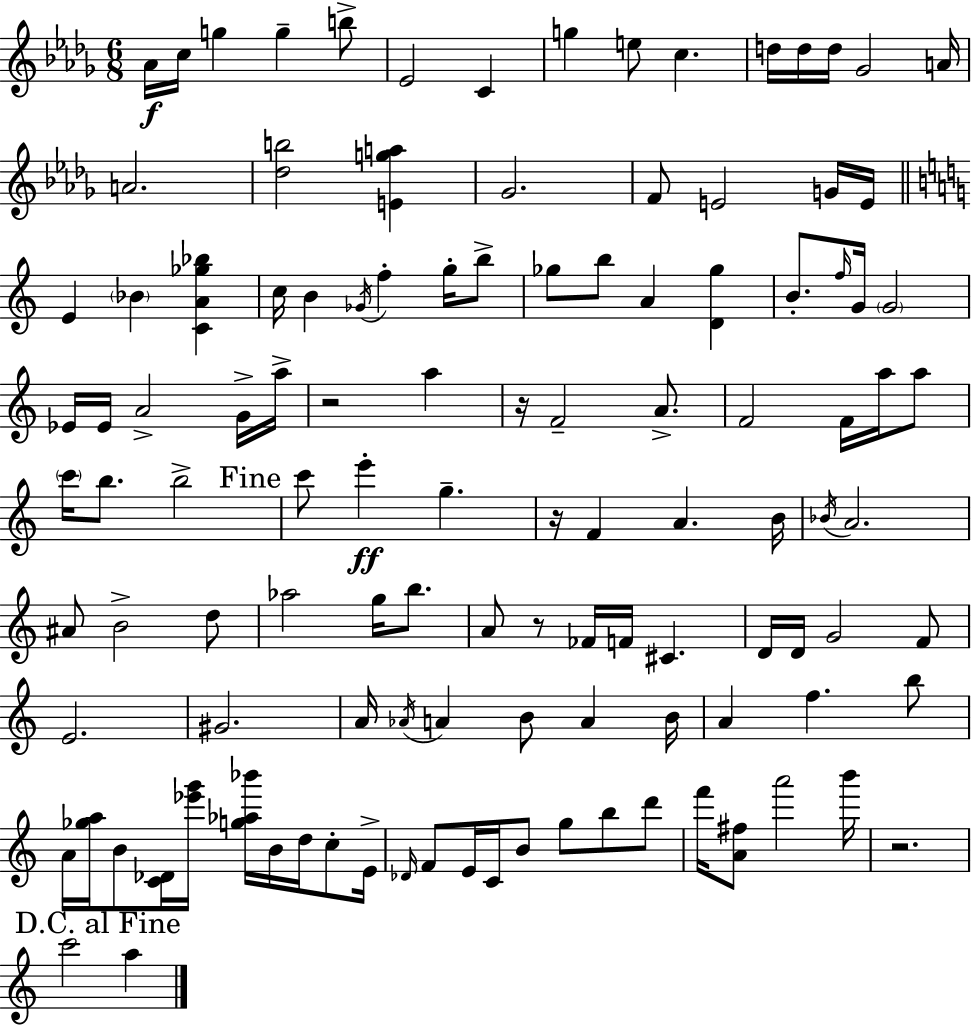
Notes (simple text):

Ab4/s C5/s G5/q G5/q B5/e Eb4/h C4/q G5/q E5/e C5/q. D5/s D5/s D5/s Gb4/h A4/s A4/h. [Db5,B5]/h [E4,G5,A5]/q Gb4/h. F4/e E4/h G4/s E4/s E4/q Bb4/q [C4,A4,Gb5,Bb5]/q C5/s B4/q {Gb4/s} F5/q G5/s B5/e Gb5/e B5/e A4/q [D4,Gb5]/q B4/e. {F5/s} G4/s G4/h Eb4/s Eb4/s A4/h G4/s A5/s R/h A5/q R/s F4/h A4/e. F4/h F4/s A5/s A5/e C6/s B5/e. B5/h C6/e E6/q G5/q. R/s F4/q A4/q. B4/s {Bb4/s} A4/h. A#4/e B4/h D5/e Ab5/h G5/s B5/e. A4/e R/e Fb4/s F4/s C#4/q. D4/s D4/s G4/h F4/e E4/h. G#4/h. A4/s {Ab4/s} A4/q B4/e A4/q B4/s A4/q F5/q. B5/e A4/s [Gb5,A5]/s B4/e [C4,Db4]/s [Eb6,G6]/s [G5,Ab5,Bb6]/s B4/s D5/s C5/e E4/s {Db4/s} F4/e E4/s C4/s B4/e G5/e B5/e D6/e F6/s [A4,F#5]/e A6/h B6/s R/h. C6/h A5/q